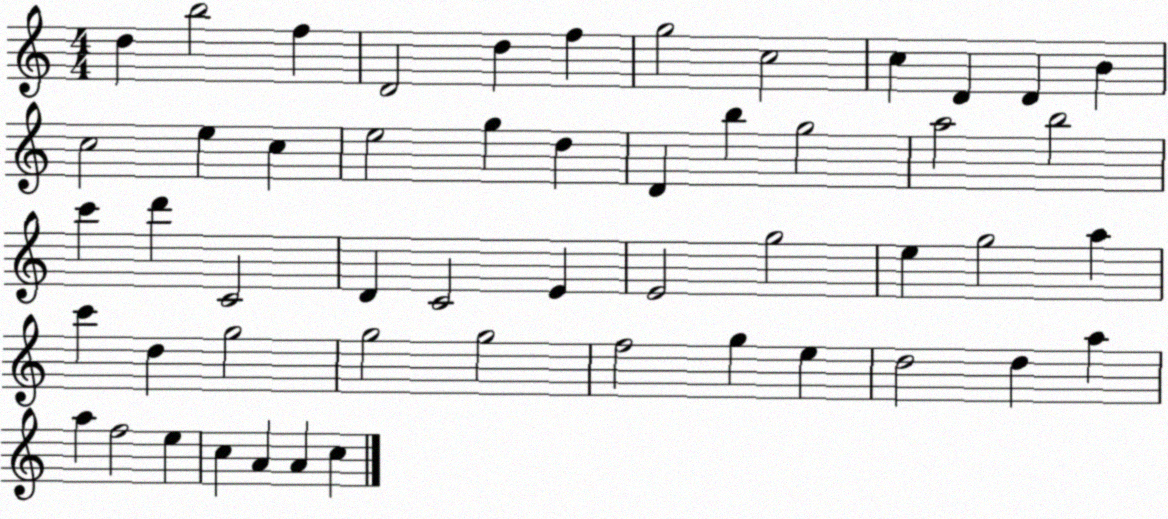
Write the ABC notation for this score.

X:1
T:
M:4/4
L:1/8
K:C
d2 b4 f2 | D4 d2 f2 | g4 c4 | c2 D2 D2 B2 |
c4 e2 c2 | e4 g2 d2 | D2 b2 g4 | a4 b4 |
c'2 d'2 C4 | D2 C4 E2 | E4 g4 | e2 g4 a2 |
c'2 d2 g4 | g4 g4 | f4 g2 e2 | d4 d2 a2 |
a2 f4 e2 | c2 A2 A2 c2 |]